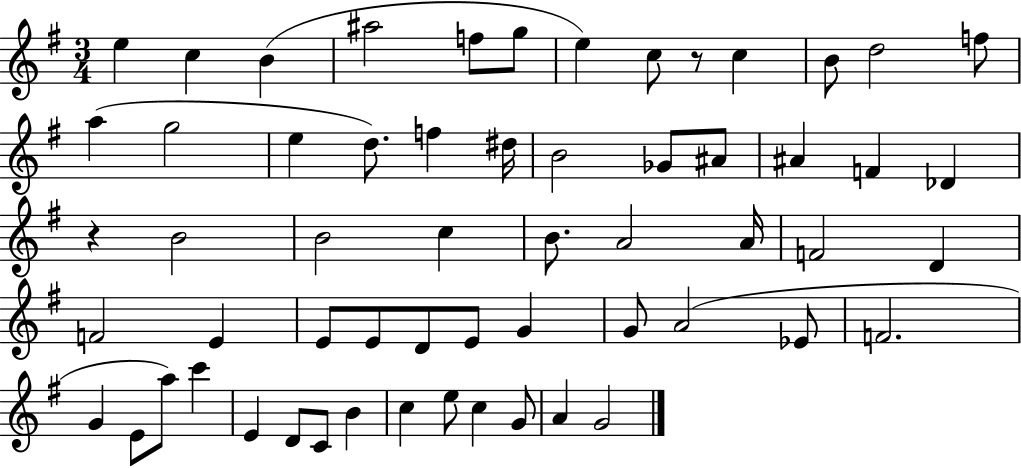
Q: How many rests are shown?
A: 2